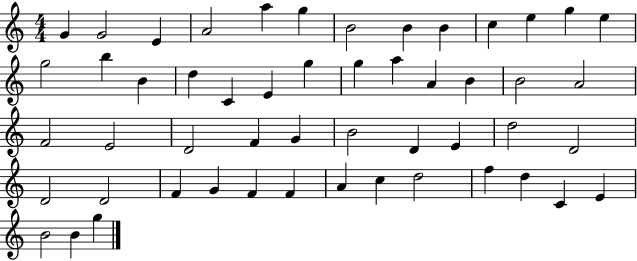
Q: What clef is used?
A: treble